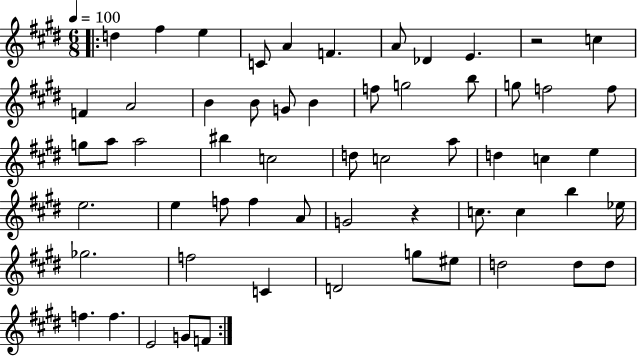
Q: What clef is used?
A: treble